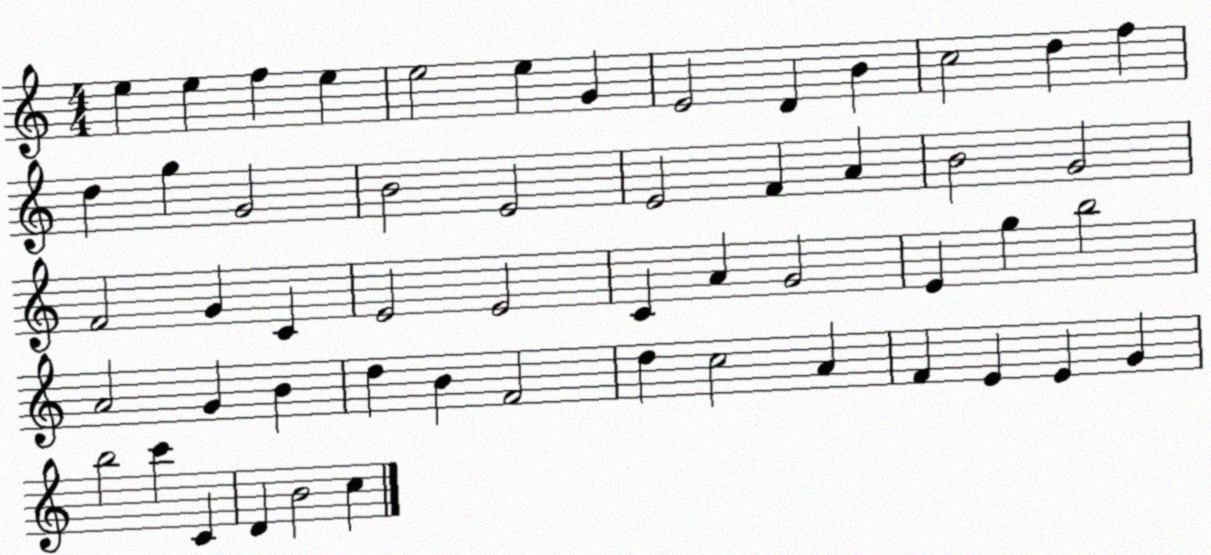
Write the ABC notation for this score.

X:1
T:
M:4/4
L:1/8
K:C
e2 e2 f2 e2 | e4 e2 G2 | E4 D2 B2 | c4 d2 f2 |
d2 g2 G4 | B4 E4 | E4 F2 A2 | B4 G4 |
F4 G2 C2 | E4 E4 | C2 A2 G4 | E2 g2 b4 |
A4 G2 B2 | d2 B2 F4 | d2 c4 A2 | F2 E2 E2 G2 |
b4 c'2 C2 | D2 B4 c2 |]